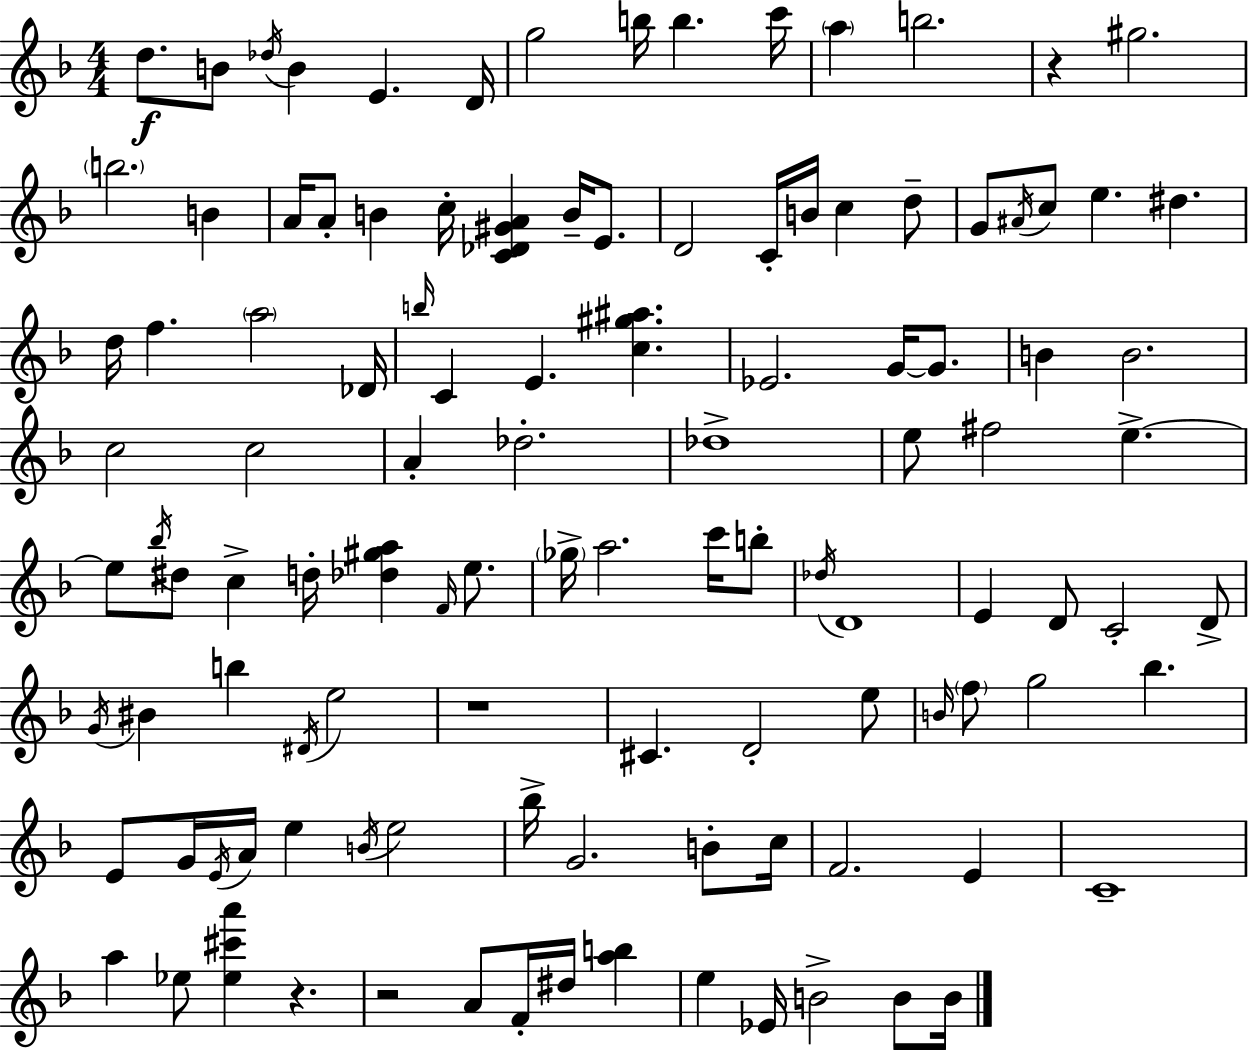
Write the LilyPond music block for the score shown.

{
  \clef treble
  \numericTimeSignature
  \time 4/4
  \key f \major
  d''8.\f b'8 \acciaccatura { des''16 } b'4 e'4. d'16 | g''2 b''16 b''4. c'''16 | \parenthesize a''4 b''2. | r4 gis''2. | \break \parenthesize b''2. b'4 | a'16 a'8-. b'4 c''16-. <c' des' gis' a'>4 b'16-- e'8. | d'2 c'16-. b'16 c''4 d''8-- | g'8 \acciaccatura { ais'16 } c''8 e''4. dis''4. | \break d''16 f''4. \parenthesize a''2 des'16 | \grace { b''16 } c'4 e'4. <c'' gis'' ais''>4. | ees'2. g'16~ g'8. | b'4 b'2. | \break c''2 c''2 | a'4-. des''2.-. | des''1-> | e''8 fis''2 e''4.->~ | \break e''8 \acciaccatura { bes''16 } dis''8 c''4-> d''16-. <des'' gis'' a''>4 \grace { f'16 } e''8. | \parenthesize ges''16-> a''2. c'''16 b''8-. | \acciaccatura { des''16 } d'1 | e'4 d'8 c'2-. d'8-> | \break \acciaccatura { g'16 } bis'4 b''4 \acciaccatura { dis'16 } e''2 | r1 | cis'4. d'2-. e''8 | \grace { b'16 } \parenthesize f''8 g''2 bes''4. | \break e'8 g'16 \acciaccatura { e'16 } a'16 e''4 \acciaccatura { b'16 } e''2 | bes''16-> g'2. b'8-. c''16 | f'2. e'4 | c'1-- | \break a''4 ees''8 <ees'' cis''' a'''>4 r4. | r2 a'8 f'16-. dis''16 <a'' b''>4 | e''4 ees'16 b'2-> b'8 b'16 | \bar "|."
}